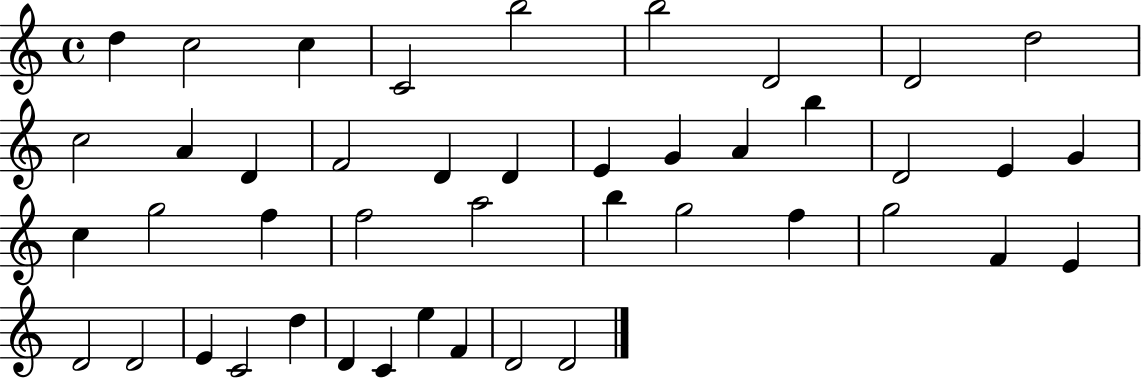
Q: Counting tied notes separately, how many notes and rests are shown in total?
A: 44